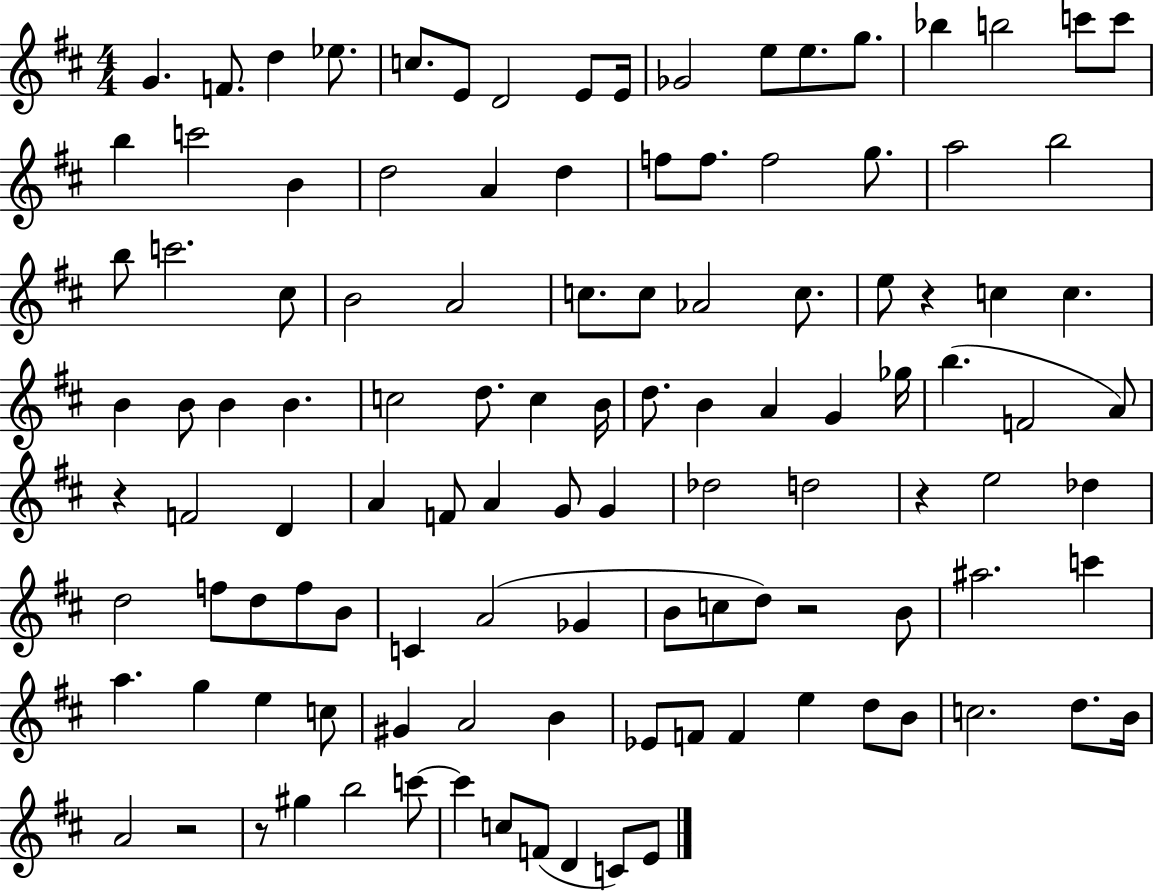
G4/q. F4/e. D5/q Eb5/e. C5/e. E4/e D4/h E4/e E4/s Gb4/h E5/e E5/e. G5/e. Bb5/q B5/h C6/e C6/e B5/q C6/h B4/q D5/h A4/q D5/q F5/e F5/e. F5/h G5/e. A5/h B5/h B5/e C6/h. C#5/e B4/h A4/h C5/e. C5/e Ab4/h C5/e. E5/e R/q C5/q C5/q. B4/q B4/e B4/q B4/q. C5/h D5/e. C5/q B4/s D5/e. B4/q A4/q G4/q Gb5/s B5/q. F4/h A4/e R/q F4/h D4/q A4/q F4/e A4/q G4/e G4/q Db5/h D5/h R/q E5/h Db5/q D5/h F5/e D5/e F5/e B4/e C4/q A4/h Gb4/q B4/e C5/e D5/e R/h B4/e A#5/h. C6/q A5/q. G5/q E5/q C5/e G#4/q A4/h B4/q Eb4/e F4/e F4/q E5/q D5/e B4/e C5/h. D5/e. B4/s A4/h R/h R/e G#5/q B5/h C6/e C6/q C5/e F4/e D4/q C4/e E4/e